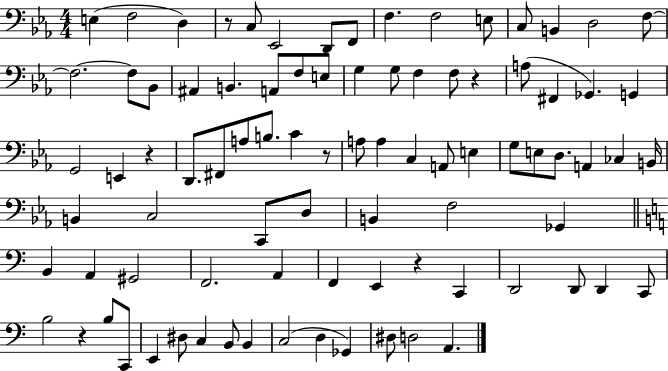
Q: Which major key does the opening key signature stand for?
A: Eb major